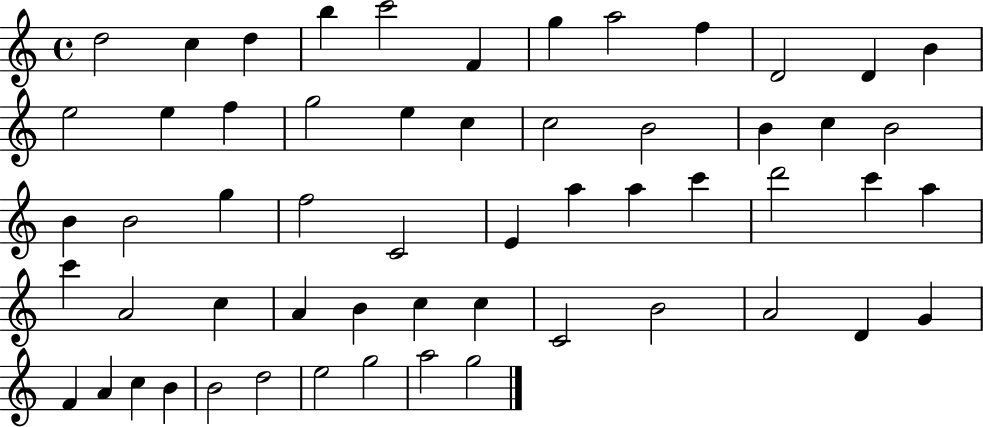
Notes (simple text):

D5/h C5/q D5/q B5/q C6/h F4/q G5/q A5/h F5/q D4/h D4/q B4/q E5/h E5/q F5/q G5/h E5/q C5/q C5/h B4/h B4/q C5/q B4/h B4/q B4/h G5/q F5/h C4/h E4/q A5/q A5/q C6/q D6/h C6/q A5/q C6/q A4/h C5/q A4/q B4/q C5/q C5/q C4/h B4/h A4/h D4/q G4/q F4/q A4/q C5/q B4/q B4/h D5/h E5/h G5/h A5/h G5/h